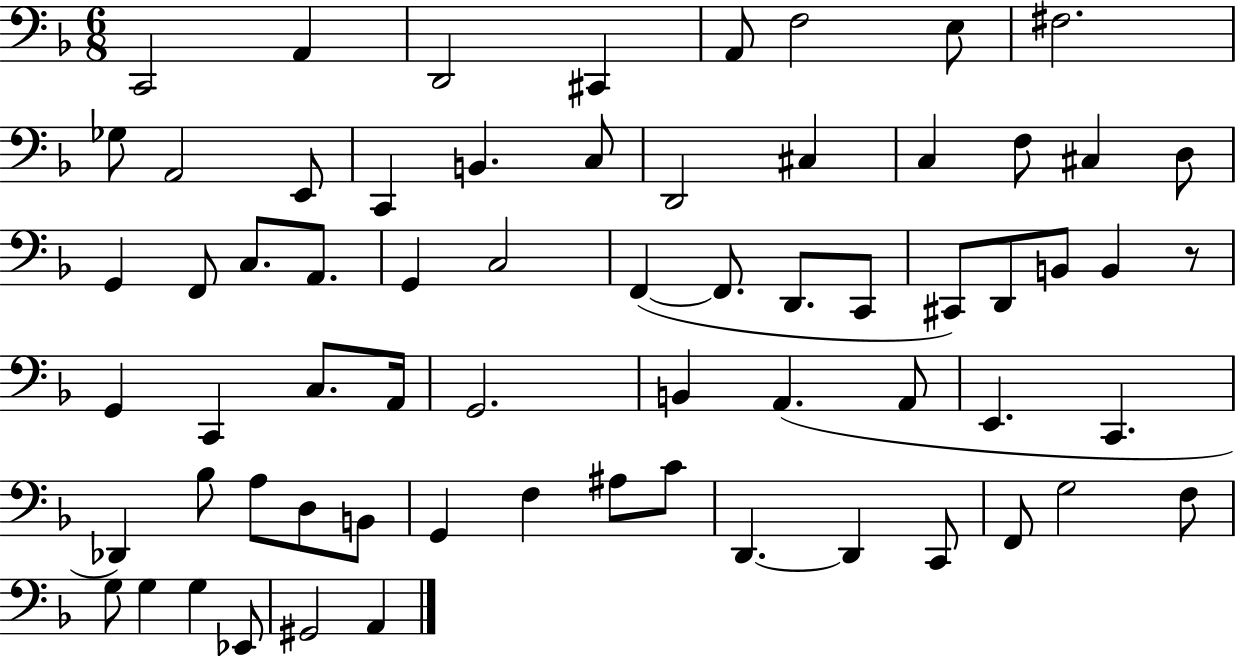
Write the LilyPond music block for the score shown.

{
  \clef bass
  \numericTimeSignature
  \time 6/8
  \key f \major
  c,2 a,4 | d,2 cis,4 | a,8 f2 e8 | fis2. | \break ges8 a,2 e,8 | c,4 b,4. c8 | d,2 cis4 | c4 f8 cis4 d8 | \break g,4 f,8 c8. a,8. | g,4 c2 | f,4~( f,8. d,8. c,8 | cis,8) d,8 b,8 b,4 r8 | \break g,4 c,4 c8. a,16 | g,2. | b,4 a,4.( a,8 | e,4. c,4. | \break des,4) bes8 a8 d8 b,8 | g,4 f4 ais8 c'8 | d,4.~ d,4 c,8 | f,8 g2 f8 | \break g8 g4 g4 ees,8 | gis,2 a,4 | \bar "|."
}